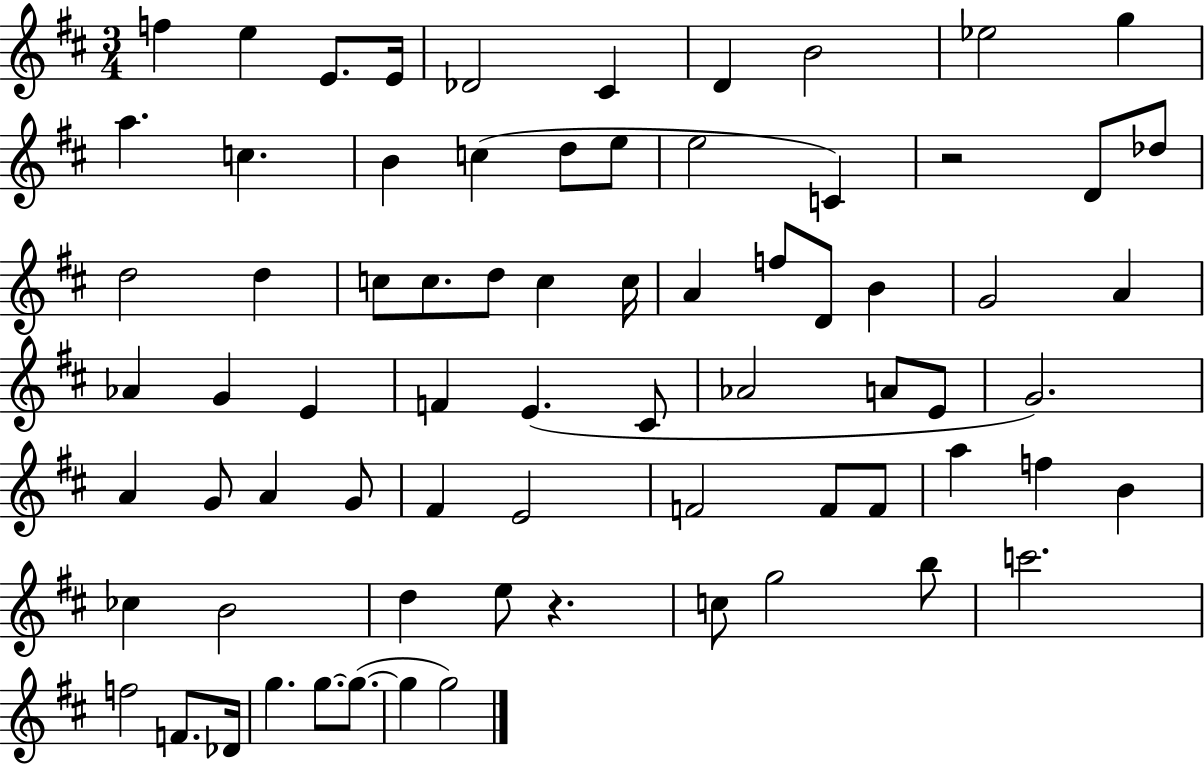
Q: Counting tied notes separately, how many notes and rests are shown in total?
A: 73